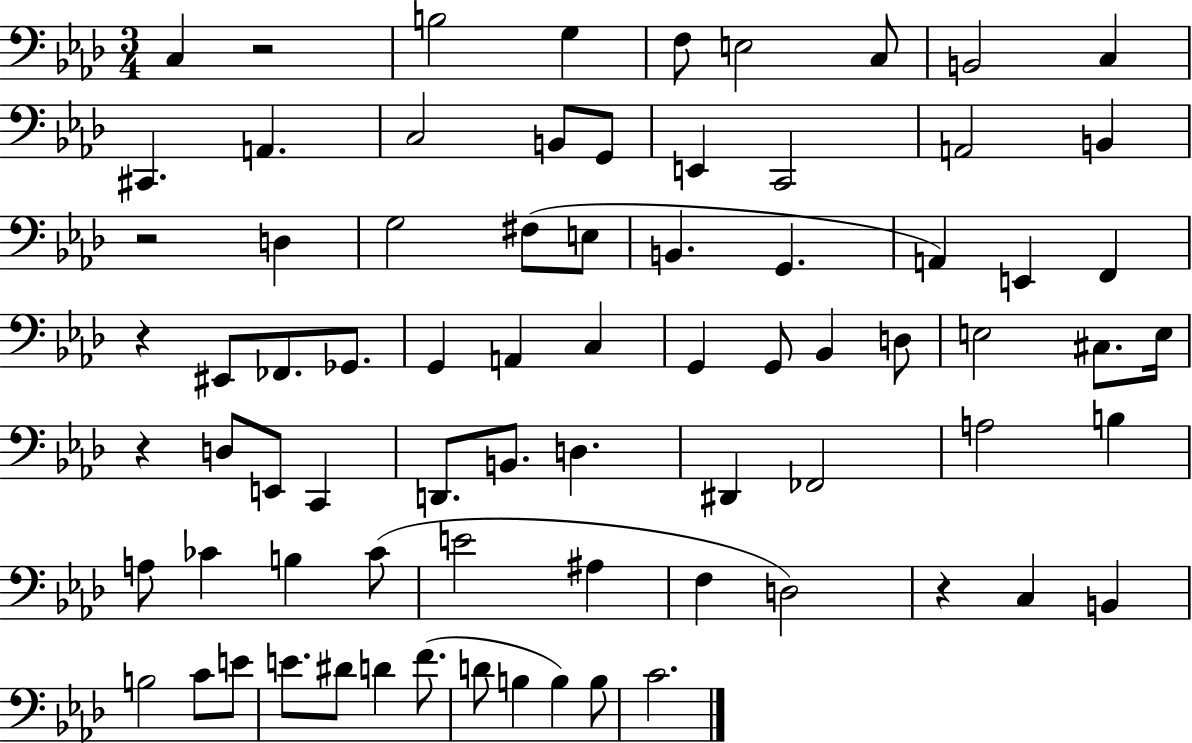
X:1
T:
M:3/4
L:1/8
K:Ab clef=bass
C,2 z4 | =B,4 G,2 | F, =E,4 C, | =B,,4 C,2 |
^C,,3 =A,,3 | C,4 =B,, G,, | =E,,2 C,,4 | =A,,4 =B,,2 |
z4 =D,2 | G,4 (^F, =E, | =B,,3 G,,3 | =A,,2) =E,,2 F,,2 |
z2 ^E,, _F,,3/2 _G,,3/2 | G,,2 =A,,2 C,2 | G,,2 G,, B,,2 =D, | =E,4 ^C,3/2 =E,/2 |
z2 =D, =E,, C,,2 | =D,,3/2 =B,,3/2 =D,3 | ^D,,2 _F,,4 | =A,4 =B,2 |
=A, _C2 =B,2 (_C | =E4 ^A,2 | F,2 =D,4) | z2 C,2 =B,,2 |
=B,4 C =E | =E3/2 ^D =D2 (F3/2 | =D =B,2 =B,2) =B, | C6 |]